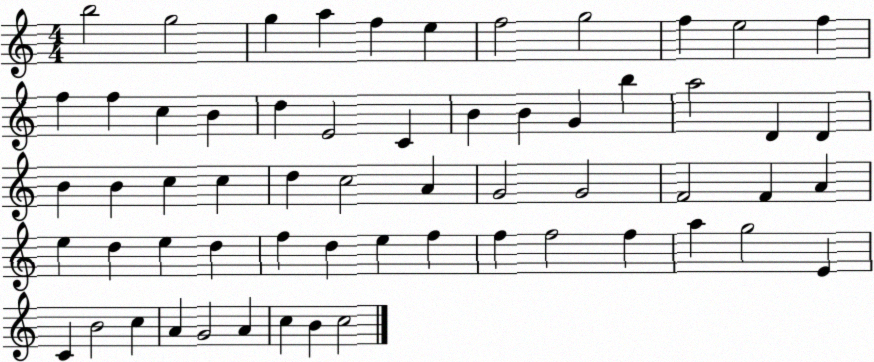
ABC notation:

X:1
T:
M:4/4
L:1/8
K:C
b4 g4 | g2 a2 f2 e2 | f4 g4 | f2 e4 f2 |
f2 f2 c2 B2 | d2 E4 C2 | B2 B2 G2 b2 | a4 D2 D2 |
B2 B2 c2 c2 | d2 c4 A2 | G4 G4 | F4 F2 A2 |
e2 d2 e2 d2 | f2 d2 e2 f2 | f2 f4 f2 | a2 g4 E2 |
C2 B4 c2 | A2 G4 A2 | c2 B2 c4 |]